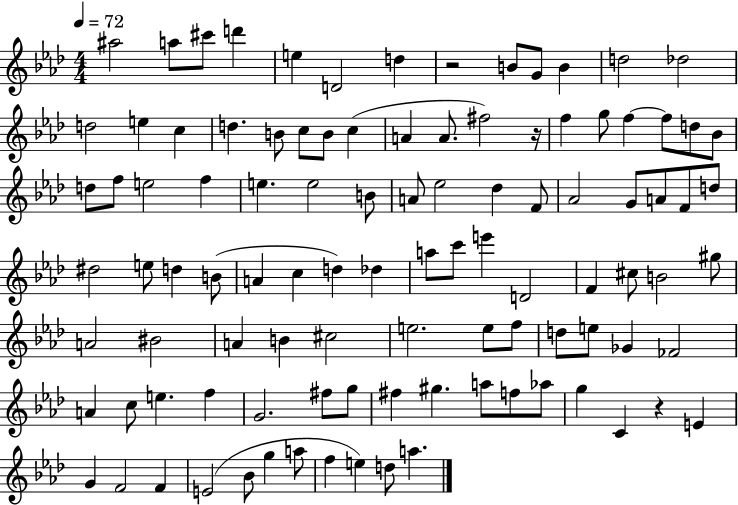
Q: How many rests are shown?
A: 3